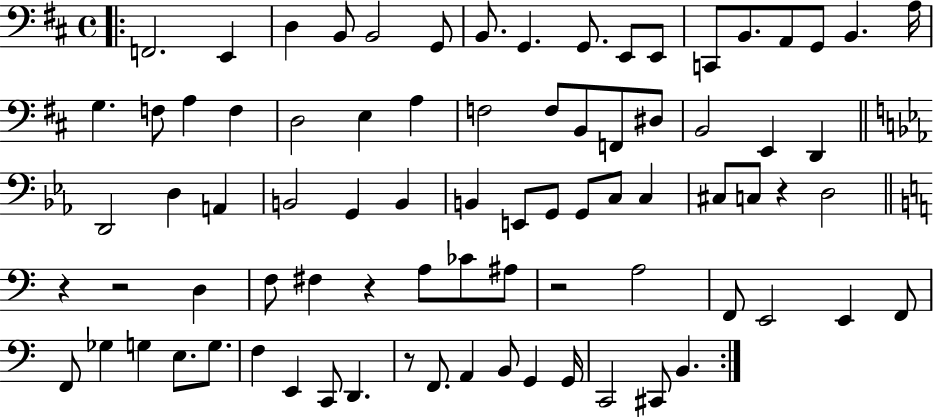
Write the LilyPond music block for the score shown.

{
  \clef bass
  \time 4/4
  \defaultTimeSignature
  \key d \major
  \repeat volta 2 { \bar ".|:" f,2. e,4 | d4 b,8 b,2 g,8 | b,8. g,4. g,8. e,8 e,8 | c,8 b,8. a,8 g,8 b,4. a16 | \break g4. f8 a4 f4 | d2 e4 a4 | f2 f8 b,8 f,8 dis8 | b,2 e,4 d,4 | \break \bar "||" \break \key c \minor d,2 d4 a,4 | b,2 g,4 b,4 | b,4 e,8 g,8 g,8 c8 c4 | cis8 c8 r4 d2 | \break \bar "||" \break \key c \major r4 r2 d4 | f8 fis4 r4 a8 ces'8 ais8 | r2 a2 | f,8 e,2 e,4 f,8 | \break f,8 ges4 g4 e8. g8. | f4 e,4 c,8 d,4. | r8 f,8. a,4 b,8 g,4 g,16 | c,2 cis,8 b,4. | \break }
}